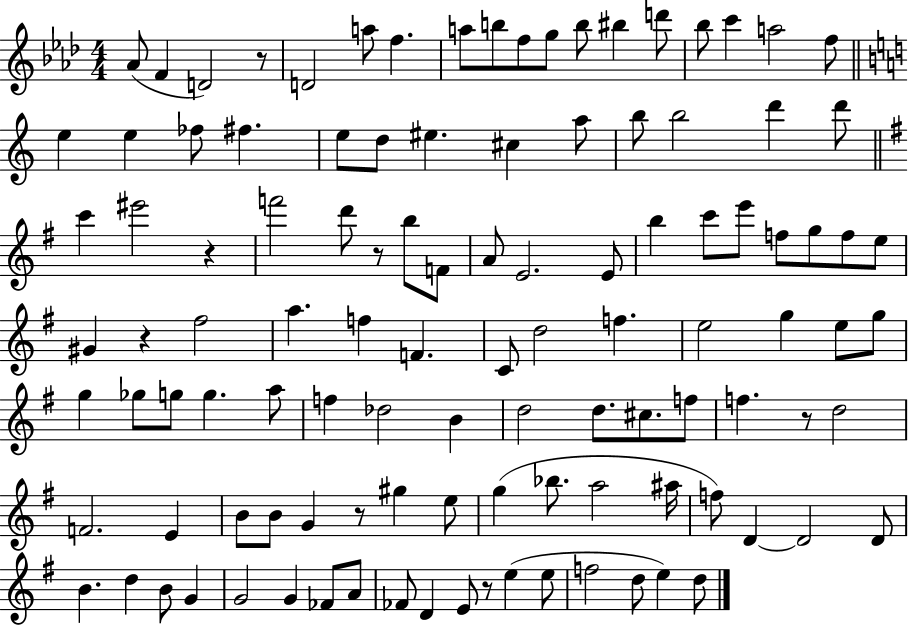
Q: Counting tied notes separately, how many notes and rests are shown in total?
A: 111